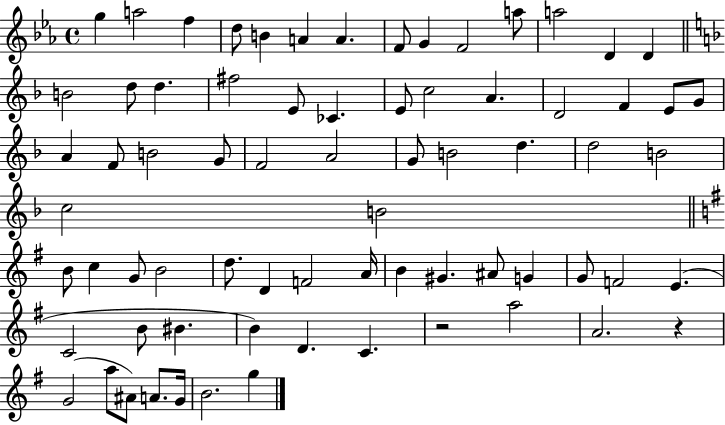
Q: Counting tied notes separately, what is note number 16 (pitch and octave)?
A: D5